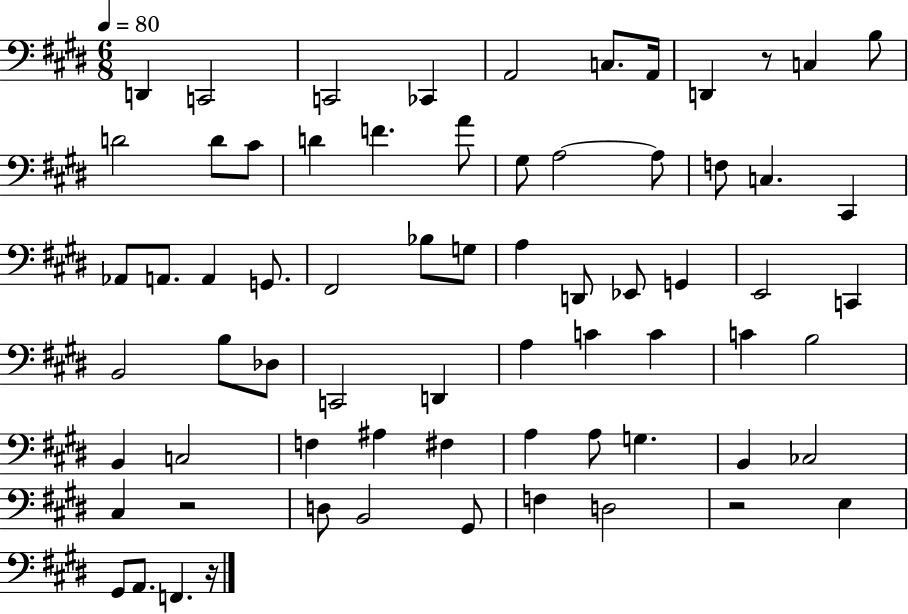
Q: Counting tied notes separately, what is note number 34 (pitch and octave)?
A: E2